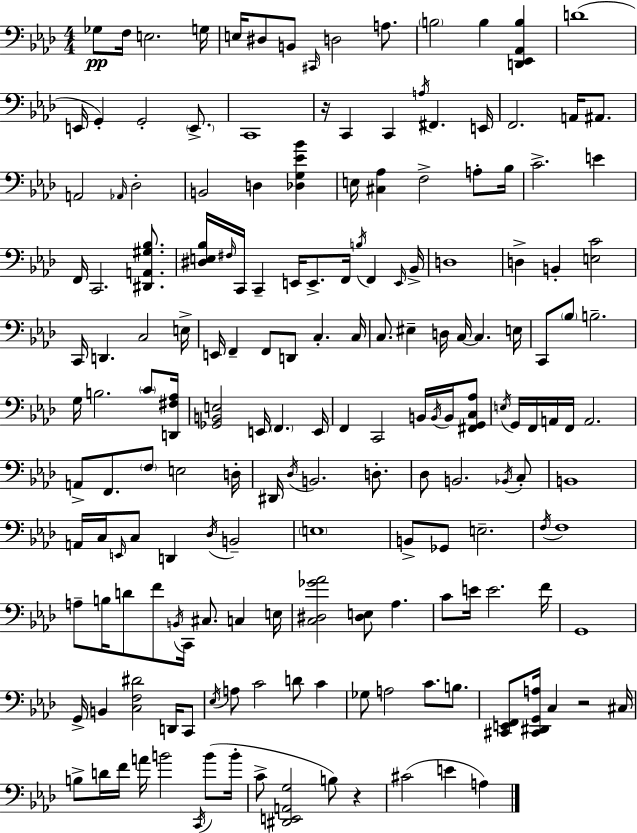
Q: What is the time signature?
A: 4/4